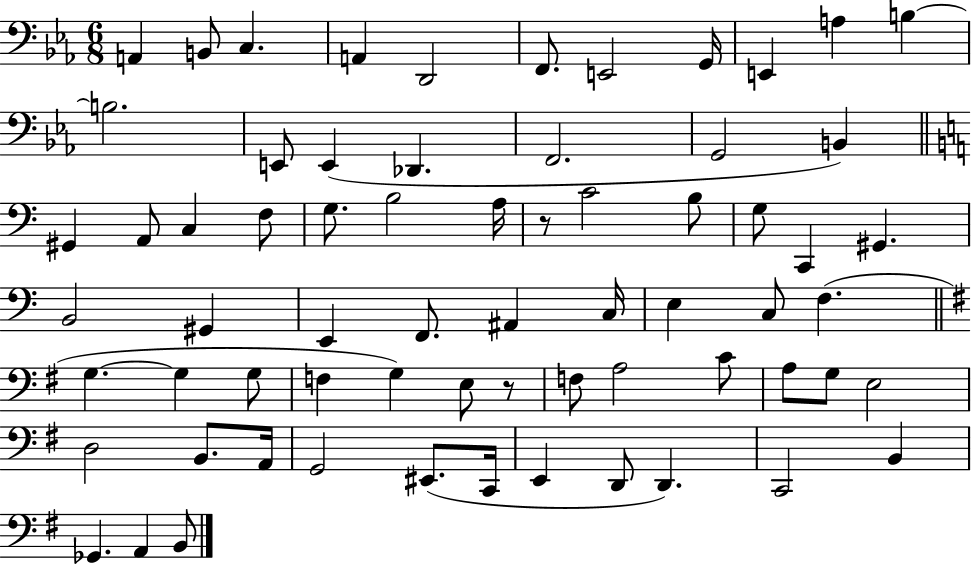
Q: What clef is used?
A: bass